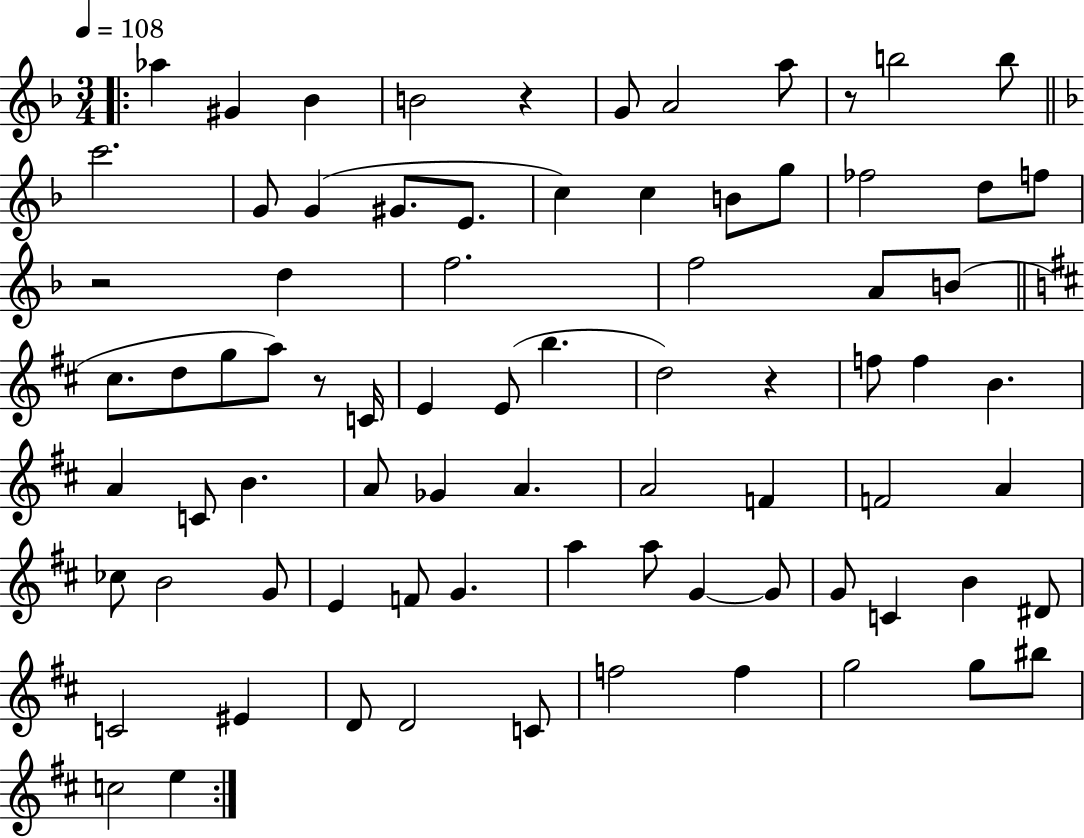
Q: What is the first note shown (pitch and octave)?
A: Ab5